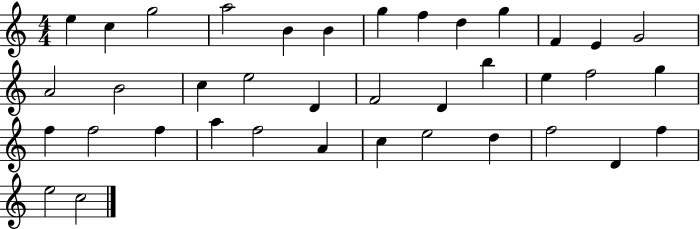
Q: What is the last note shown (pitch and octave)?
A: C5